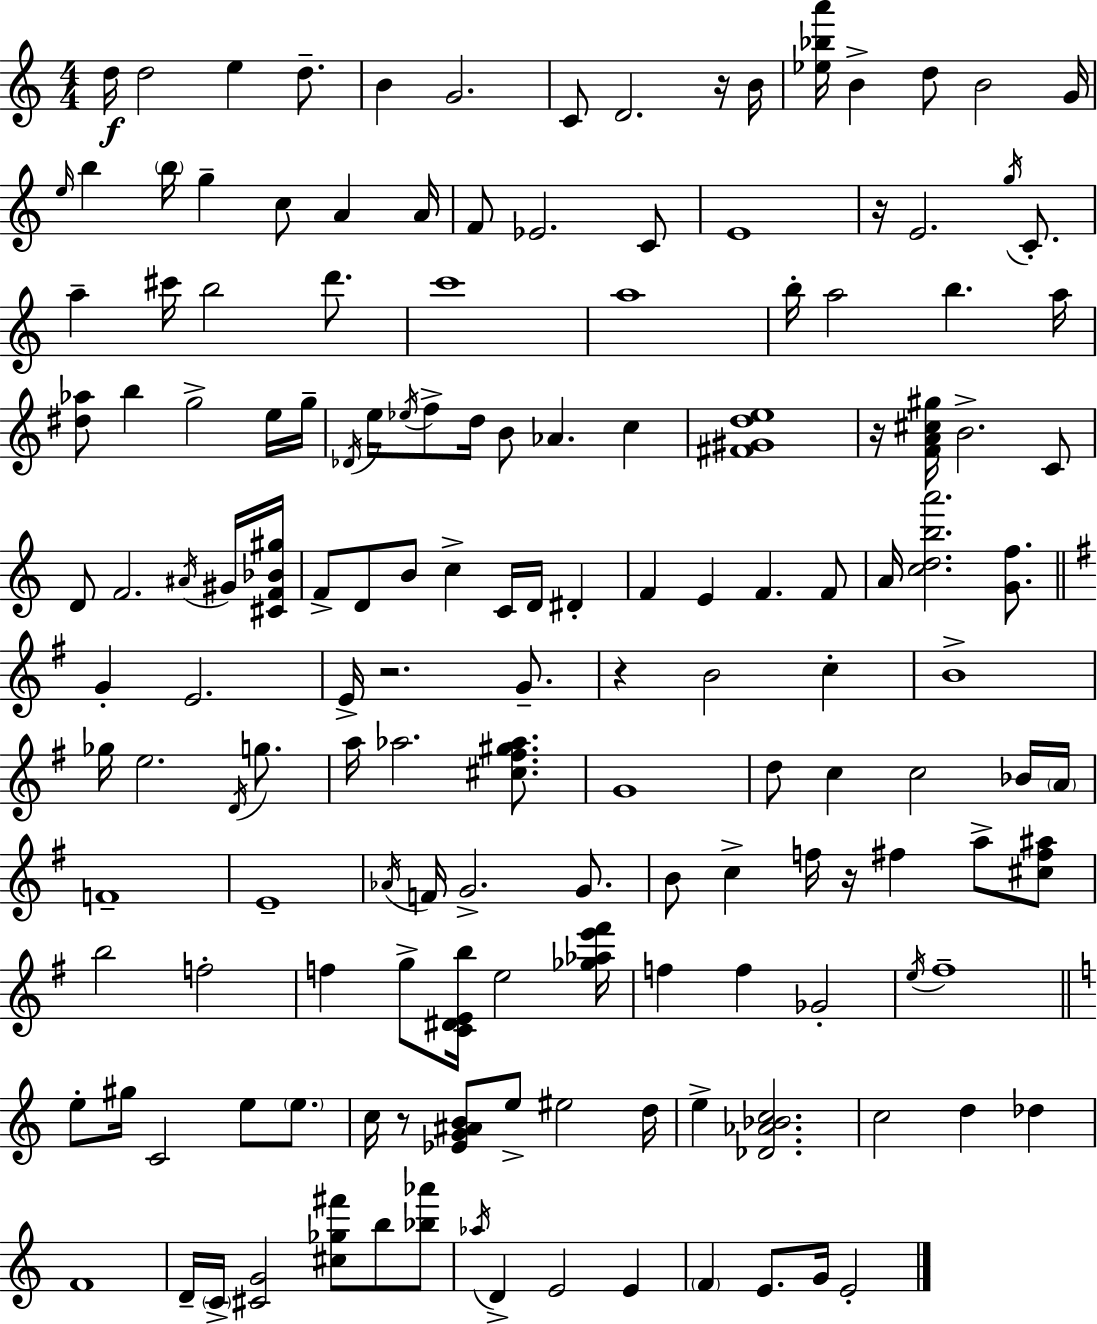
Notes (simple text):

D5/s D5/h E5/q D5/e. B4/q G4/h. C4/e D4/h. R/s B4/s [Eb5,Bb5,A6]/s B4/q D5/e B4/h G4/s {E5/s} B5/q B5/s G5/q C5/e A4/q A4/s F4/e Eb4/h. C4/e E4/w R/s E4/h. {G5/s} C4/e. A5/q C#6/s B5/h D6/e. C6/w A5/w B5/s A5/h B5/q. A5/s [D#5,Ab5]/e B5/q G5/h E5/s G5/s {Db4/s} E5/s {Eb5/s} F5/e D5/s B4/e Ab4/q. C5/q [F#4,G#4,D5,E5]/w R/s [F4,A4,C#5,G#5]/s B4/h. C4/e D4/e F4/h. {A#4/s} G#4/s [C#4,F4,Bb4,G#5]/s F4/e D4/e B4/e C5/q C4/s D4/s D#4/q F4/q E4/q F4/q. F4/e A4/s [C5,D5,B5,A6]/h. [G4,F5]/e. G4/q E4/h. E4/s R/h. G4/e. R/q B4/h C5/q B4/w Gb5/s E5/h. {D4/s} G5/e. A5/s Ab5/h. [C#5,F#5,G#5,Ab5]/e. G4/w D5/e C5/q C5/h Bb4/s A4/s F4/w E4/w {Ab4/s} F4/s G4/h. G4/e. B4/e C5/q F5/s R/s F#5/q A5/e [C#5,F#5,A#5]/e B5/h F5/h F5/q G5/e [C4,D#4,E4,B5]/s E5/h [Gb5,Ab5,E6,F#6]/s F5/q F5/q Gb4/h {E5/s} F#5/w E5/e G#5/s C4/h E5/e E5/e. C5/s R/e [Eb4,G4,A#4,B4]/e E5/e E#5/h D5/s E5/q [Db4,Ab4,Bb4,C5]/h. C5/h D5/q Db5/q F4/w D4/s C4/s [C#4,G4]/h [C#5,Gb5,F#6]/e B5/e [Bb5,Ab6]/e {Ab5/s} D4/q E4/h E4/q F4/q E4/e. G4/s E4/h